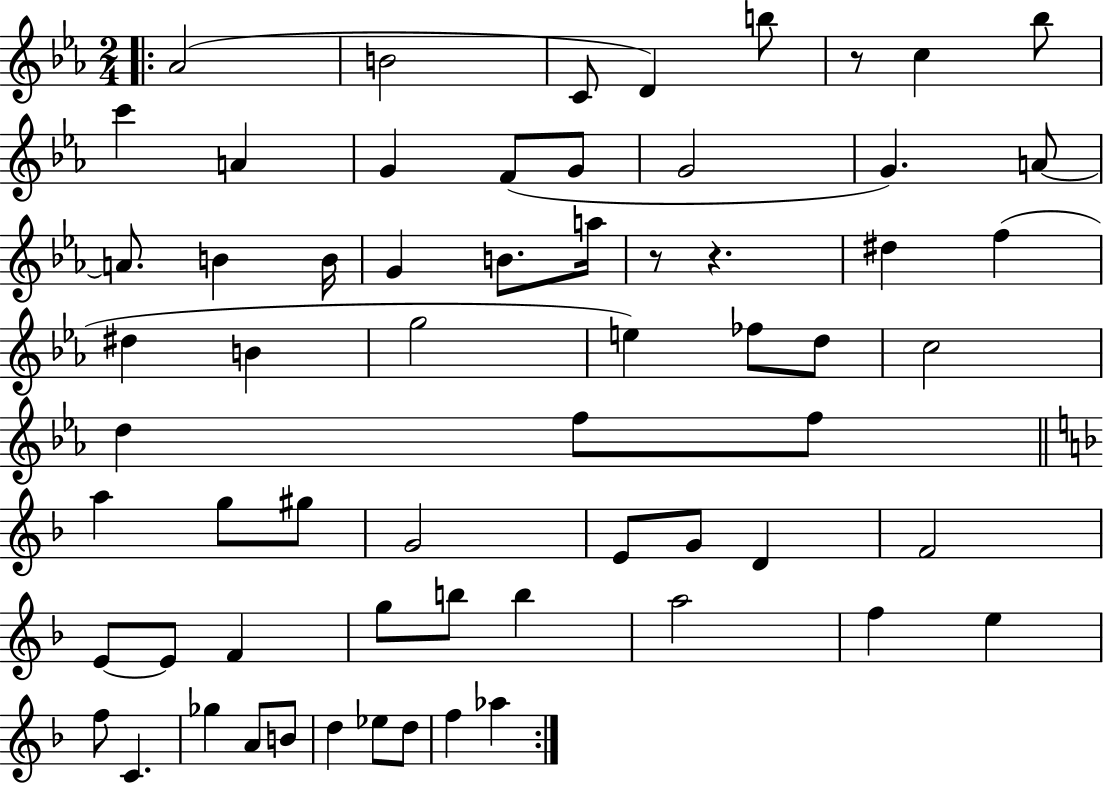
Ab4/h B4/h C4/e D4/q B5/e R/e C5/q Bb5/e C6/q A4/q G4/q F4/e G4/e G4/h G4/q. A4/e A4/e. B4/q B4/s G4/q B4/e. A5/s R/e R/q. D#5/q F5/q D#5/q B4/q G5/h E5/q Fb5/e D5/e C5/h D5/q F5/e F5/e A5/q G5/e G#5/e G4/h E4/e G4/e D4/q F4/h E4/e E4/e F4/q G5/e B5/e B5/q A5/h F5/q E5/q F5/e C4/q. Gb5/q A4/e B4/e D5/q Eb5/e D5/e F5/q Ab5/q